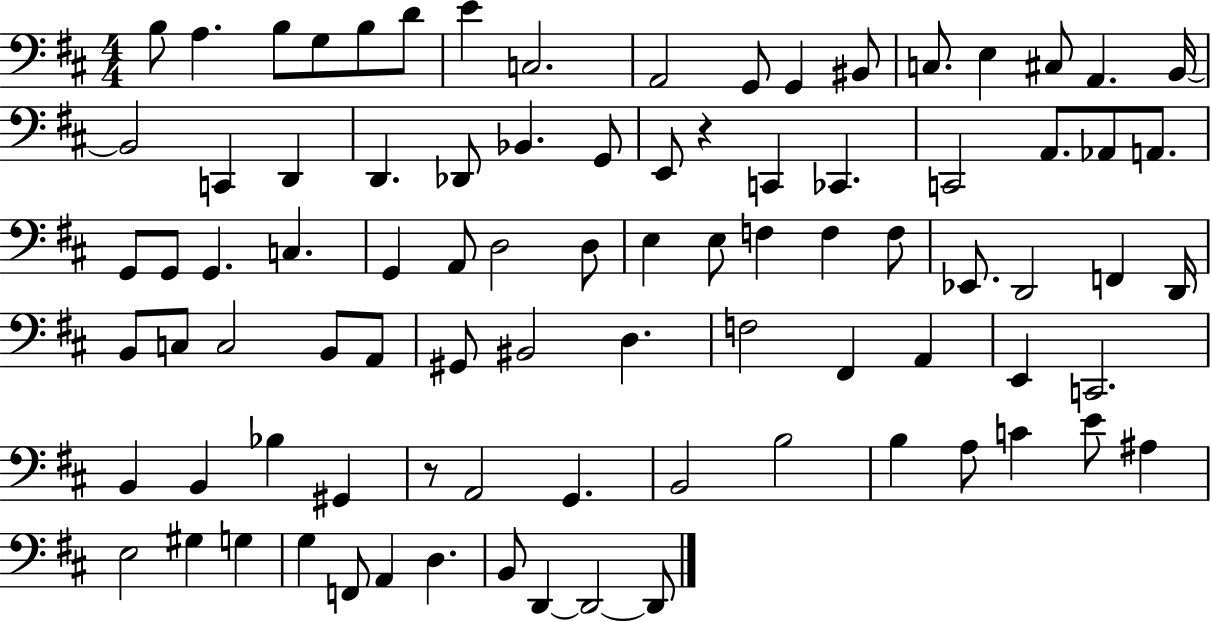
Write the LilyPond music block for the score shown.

{
  \clef bass
  \numericTimeSignature
  \time 4/4
  \key d \major
  b8 a4. b8 g8 b8 d'8 | e'4 c2. | a,2 g,8 g,4 bis,8 | c8. e4 cis8 a,4. b,16~ | \break b,2 c,4 d,4 | d,4. des,8 bes,4. g,8 | e,8 r4 c,4 ces,4. | c,2 a,8. aes,8 a,8. | \break g,8 g,8 g,4. c4. | g,4 a,8 d2 d8 | e4 e8 f4 f4 f8 | ees,8. d,2 f,4 d,16 | \break b,8 c8 c2 b,8 a,8 | gis,8 bis,2 d4. | f2 fis,4 a,4 | e,4 c,2. | \break b,4 b,4 bes4 gis,4 | r8 a,2 g,4. | b,2 b2 | b4 a8 c'4 e'8 ais4 | \break e2 gis4 g4 | g4 f,8 a,4 d4. | b,8 d,4~ d,2~ d,8 | \bar "|."
}